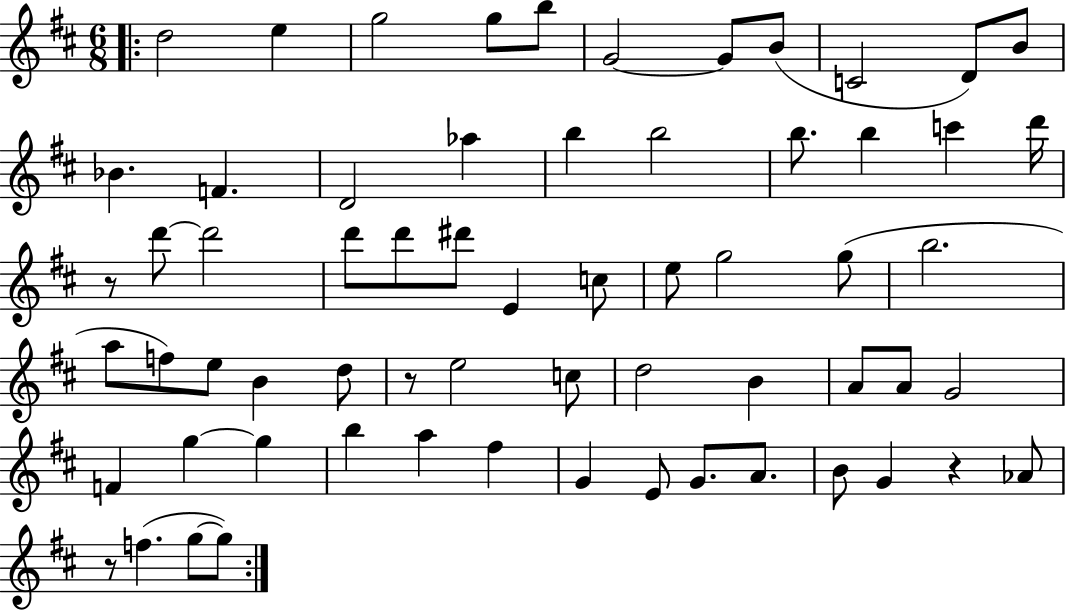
{
  \clef treble
  \numericTimeSignature
  \time 6/8
  \key d \major
  \repeat volta 2 { \bar ".|:" d''2 e''4 | g''2 g''8 b''8 | g'2~ g'8 b'8( | c'2 d'8) b'8 | \break bes'4. f'4. | d'2 aes''4 | b''4 b''2 | b''8. b''4 c'''4 d'''16 | \break r8 d'''8~ d'''2 | d'''8 d'''8 dis'''8 e'4 c''8 | e''8 g''2 g''8( | b''2. | \break a''8 f''8) e''8 b'4 d''8 | r8 e''2 c''8 | d''2 b'4 | a'8 a'8 g'2 | \break f'4 g''4~ g''4 | b''4 a''4 fis''4 | g'4 e'8 g'8. a'8. | b'8 g'4 r4 aes'8 | \break r8 f''4.( g''8~ g''8) | }
}